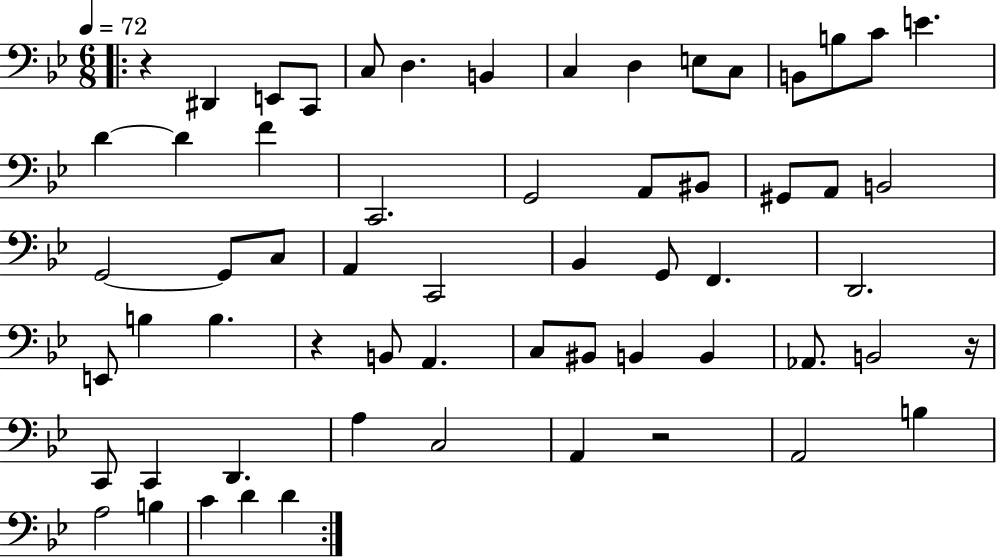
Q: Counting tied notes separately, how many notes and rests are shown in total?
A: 61